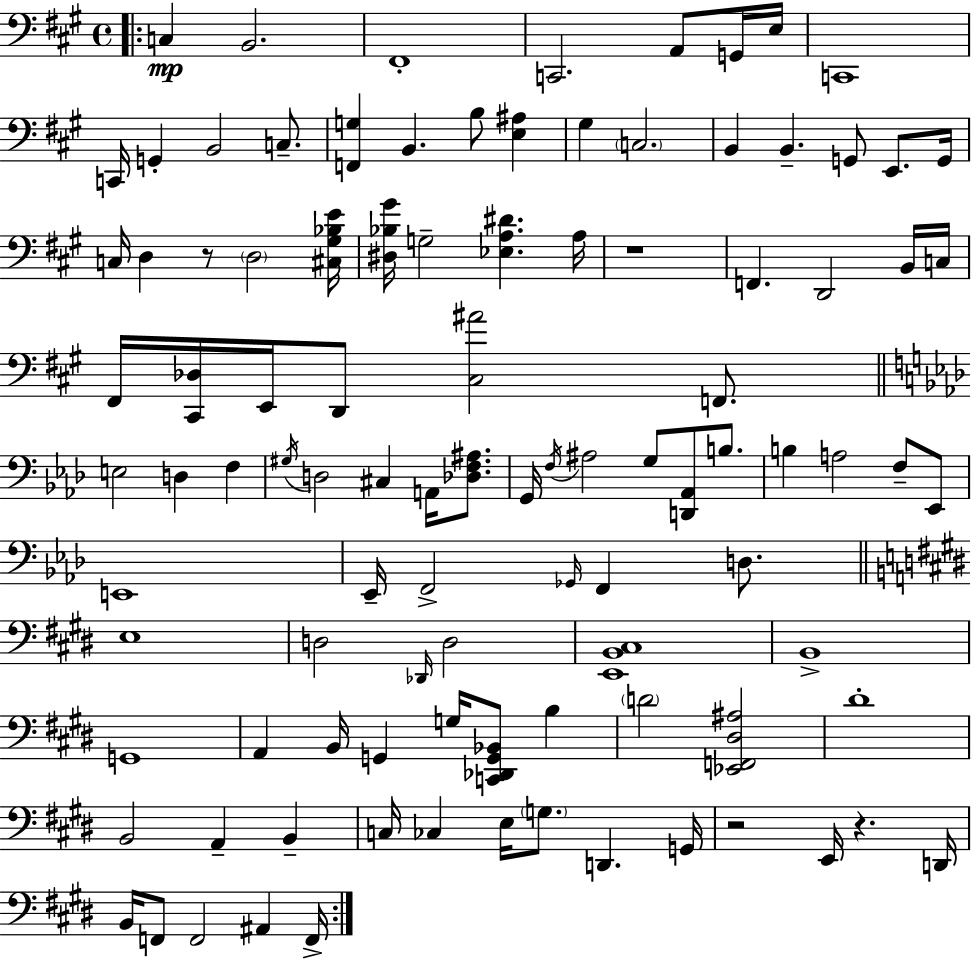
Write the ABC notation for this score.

X:1
T:
M:C
L:1/8
K:A clef=bass
|: !mp!=C,2 B,,6 | .F,,8 | =C,,6 A,, =G,,/2 E,/2 | =C,,8 |
=C,,/2 .=G,,2 B,,4 !tenuto!=C,3/2 | [=F,,=G,]2 B,,3 B, [E,^A,]2 | G,2 =C,6 | B,,2 !tenuto!B,,3 =G,, E,,3/2 =G,,/2 |
=C,/2 D,2 z D,4 [^C,G,_B,E]/2 | [^D,_B,G]/2 !tenuto!=G,4 [_E,A,^D]3 A,/2 | z8 | =F,,3 D,,4 B,,/2 =C,/2 |
F,,/2 [C,,_D,]/2 E,,/2 =D,, [C,^A]4 =F,,3/2 ||
K:Fm clef=bass
=E,4 =D,2 F,2 | {/^G,/2} =D,4 ^C,2 =A,,/2 [_D,F,^A,]3/2 | G,,/2 {/F,/2} ^A,4 G, [=D,,_A,,] =B,3/2 | =B,2 =A,4 !tenuto!F, E,, |
=E,,8 | !tenuto!E,,/2 !accent!F,,4 {_G,,/2} F,,2 =D,3/2 ||
K:E clef=bass
E,8 | =D,4 {_D,,/2} =D,4 | [E,,B,,C,]8 | !accent!B,,8 |
=G,,8 | A,,2 B,,/2 =G,,2 =G,/2 [=C,,_D,,=G,,_B,,] =B,2 | =D4 [_E,,=F,,^D,^A,]4 | .D8 |
B,,4 !tenuto!A,,2 !tenuto!B,,2 | =C,/2 _C,2 E,/2 =G,3/2 =D,,3 =G,,/2 | z4 E,,/2 z3 =D,,/2 | B,,/2 =F,, =F,,4 ^A,,2 !accent!=F,,/2 :|